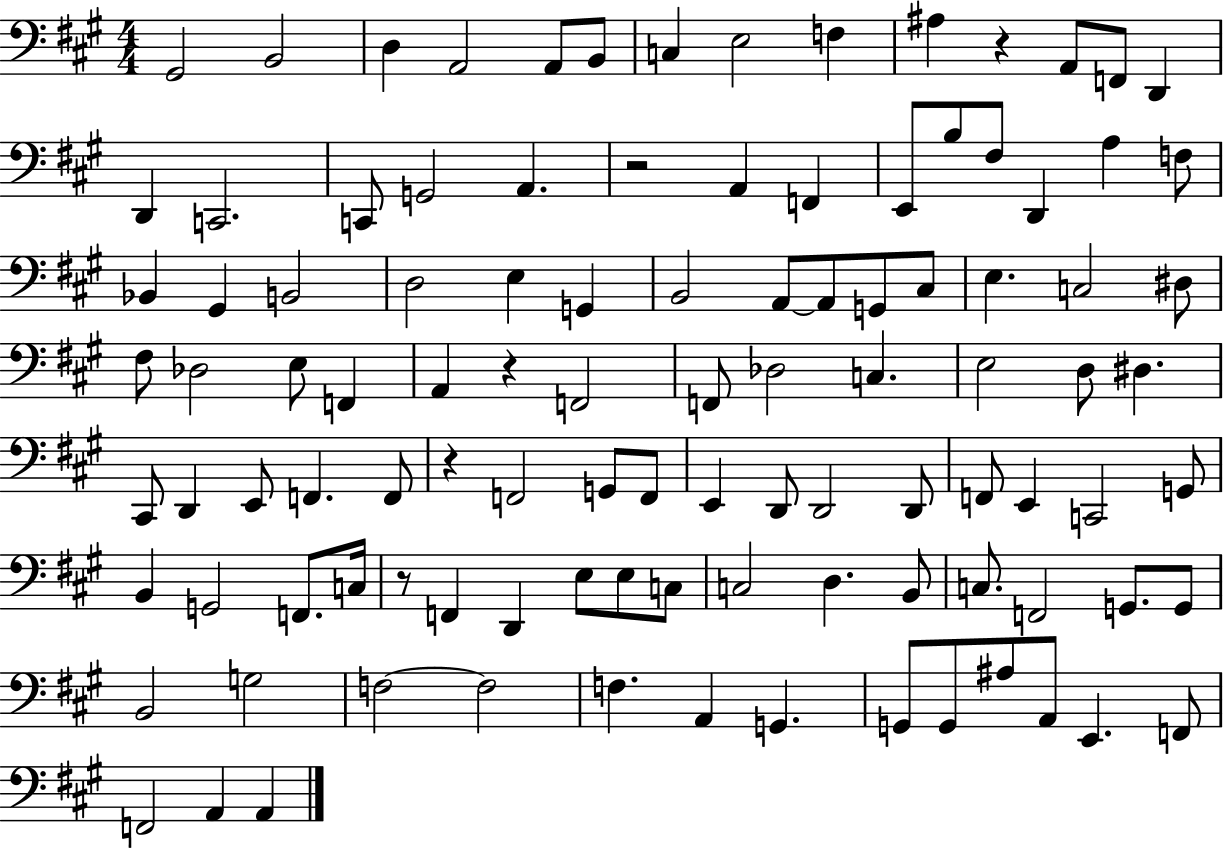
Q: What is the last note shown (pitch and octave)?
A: A2